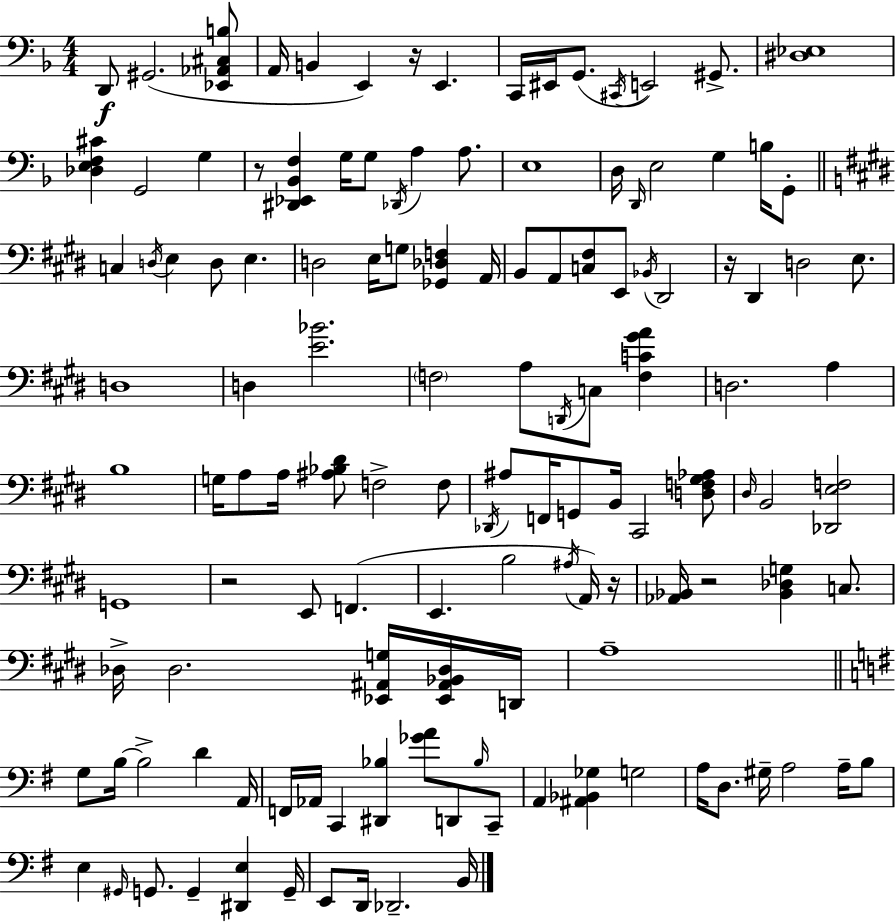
D2/e G#2/h. [Eb2,Ab2,C#3,B3]/e A2/s B2/q E2/q R/s E2/q. C2/s E#2/s G2/e. {C#2/s} E2/h G#2/e. [D#3,Eb3]/w [Db3,E3,F3,C#4]/q G2/h G3/q R/e [D#2,Eb2,Bb2,F3]/q G3/s G3/e {Db2/s} A3/q A3/e. E3/w D3/s {D2/s} E3/h G3/q B3/s G2/e C3/q {D3/s} E3/q D3/e E3/q. D3/h E3/s G3/e [Gb2,Db3,F3]/q A2/s B2/e A2/e [C3,F#3]/e E2/e {Bb2/s} D#2/h R/s D#2/q D3/h E3/e. D3/w D3/q [E4,Bb4]/h. F3/h A3/e {D2/s} C3/e [F3,C4,G#4,A4]/q D3/h. A3/q B3/w G3/s A3/e A3/s [A#3,Bb3,D#4]/e F3/h F3/e {Db2/s} A#3/e F2/s G2/e B2/s C#2/h [D3,F3,G#3,Ab3]/e {D#3/s} B2/h [Db2,E3,F3]/h G2/w R/h E2/e F2/q. E2/q. B3/h {A#3/s} A2/s R/s [Ab2,Bb2]/s R/h [Bb2,Db3,G3]/q C3/e. Db3/s Db3/h. [Eb2,A#2,G3]/s [Eb2,A#2,Bb2,Db3]/s D2/s A3/w G3/e B3/s B3/h D4/q A2/s F2/s Ab2/s C2/q [D#2,Bb3]/q [Gb4,A4]/e D2/e {Bb3/s} C2/e A2/q [A#2,Bb2,Gb3]/q G3/h A3/s D3/e. G#3/s A3/h A3/s B3/e E3/q {G#2/s} G2/e. G2/q [D#2,E3]/q G2/s E2/e D2/s Db2/h. B2/s